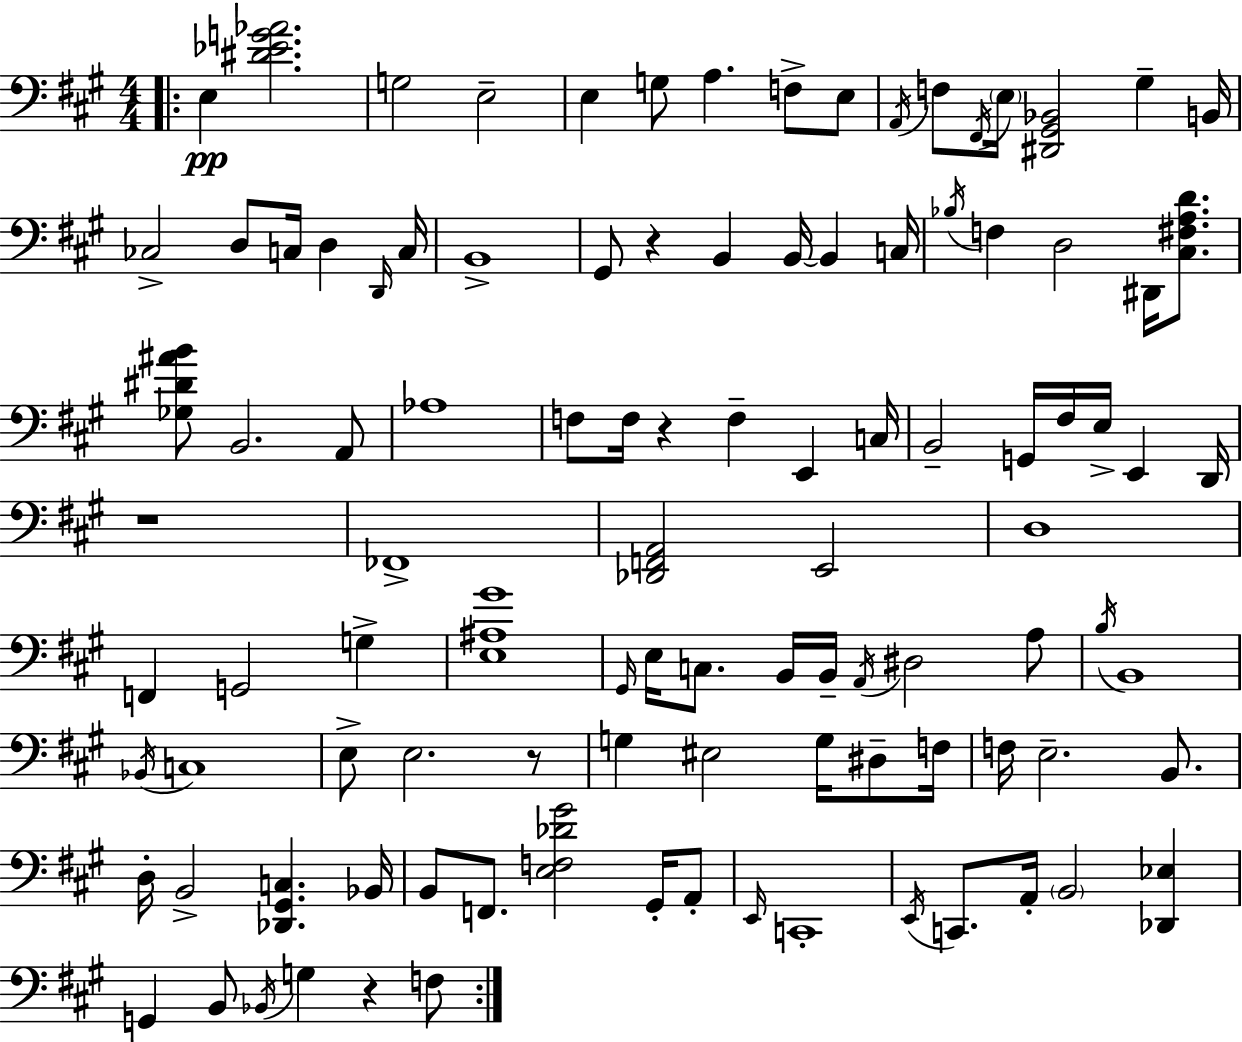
E3/q [D#4,Eb4,G4,Ab4]/h. G3/h E3/h E3/q G3/e A3/q. F3/e E3/e {A2/s} F3/e {F#2/s} E3/s [D#2,G#2,Bb2]/h G#3/q B2/s Cb3/h D3/e C3/s D3/q {D2/s} C3/s B2/w G#2/e R/q B2/q B2/s B2/q C3/s {Bb3/s} F3/q D3/h D#2/s [C#3,F#3,A3,D4]/e. [Gb3,D#4,A#4,B4]/e B2/h. A2/e Ab3/w F3/e F3/s R/q F3/q E2/q C3/s B2/h G2/s F#3/s E3/s E2/q D2/s R/w Fb2/w [Db2,F2,A2]/h E2/h D3/w F2/q G2/h G3/q [E3,A#3,G#4]/w {G#2/s} E3/s C3/e. B2/s B2/s {A2/s} D#3/h A3/e {B3/s} B2/w {Bb2/s} C3/w E3/e E3/h. R/e G3/q E#3/h G3/s D#3/e F3/s F3/s E3/h. B2/e. D3/s B2/h [Db2,G#2,C3]/q. Bb2/s B2/e F2/e. [E3,F3,Db4,G#4]/h G#2/s A2/e {E2/s} C2/w {E2/s} C2/e. A2/s B2/h [Db2,Eb3]/q G2/q B2/e {Bb2/s} G3/q R/q F3/e